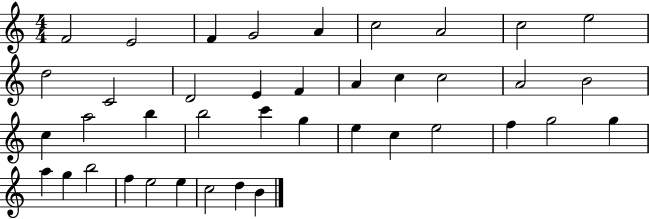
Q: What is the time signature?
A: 4/4